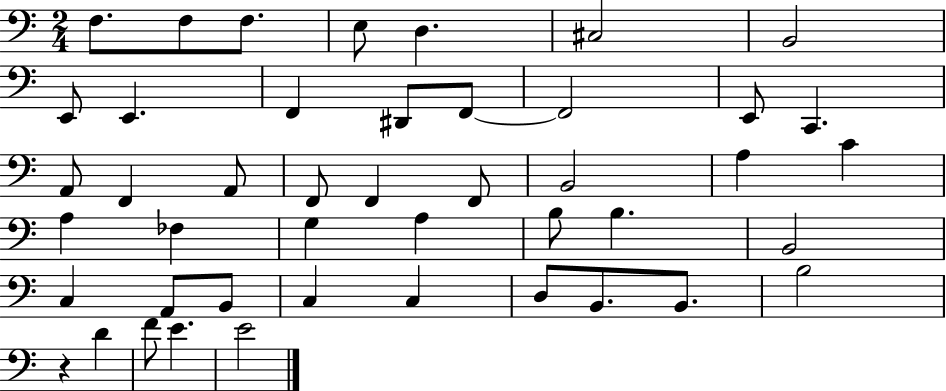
{
  \clef bass
  \numericTimeSignature
  \time 2/4
  \key c \major
  f8. f8 f8. | e8 d4. | cis2 | b,2 | \break e,8 e,4. | f,4 dis,8 f,8~ | f,2 | e,8 c,4. | \break a,8 f,4 a,8 | f,8 f,4 f,8 | b,2 | a4 c'4 | \break a4 fes4 | g4 a4 | b8 b4. | b,2 | \break c4 a,8 b,8 | c4 c4 | d8 b,8. b,8. | b2 | \break r4 d'4 | f'8 e'4. | e'2 | \bar "|."
}